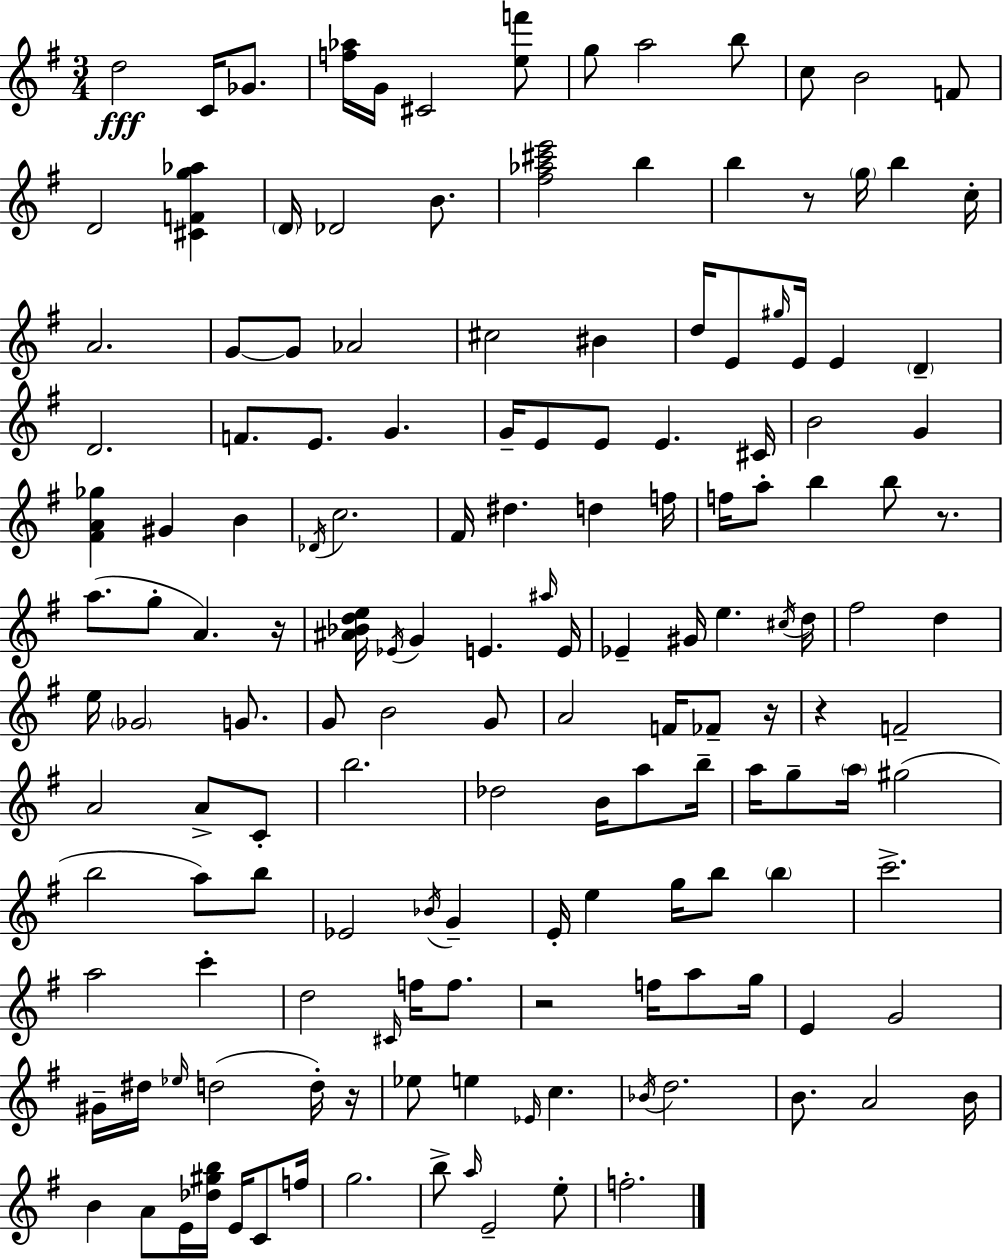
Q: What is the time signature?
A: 3/4